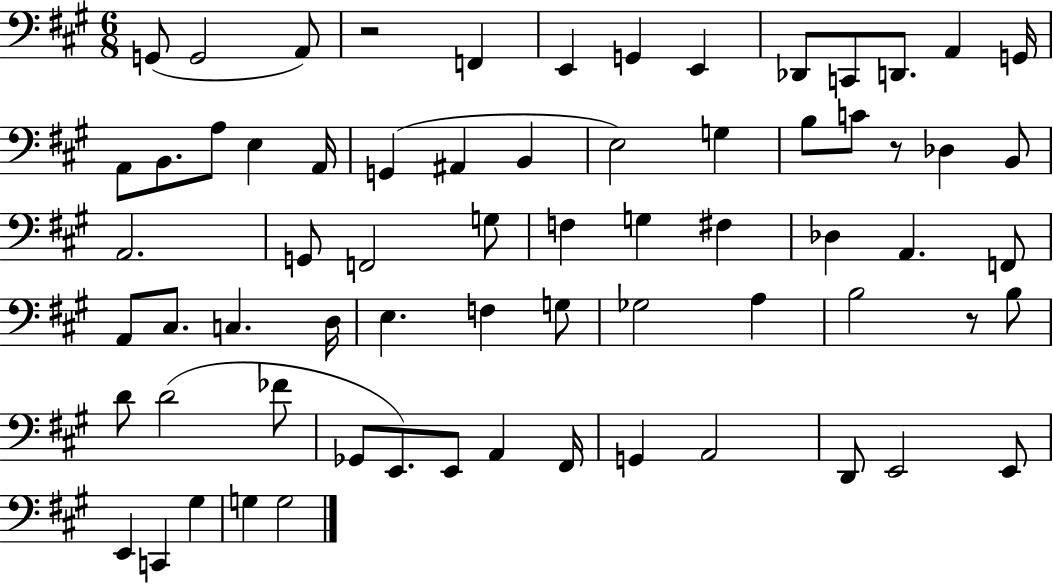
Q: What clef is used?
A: bass